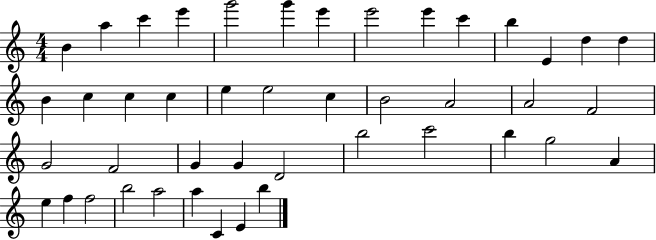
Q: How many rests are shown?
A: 0